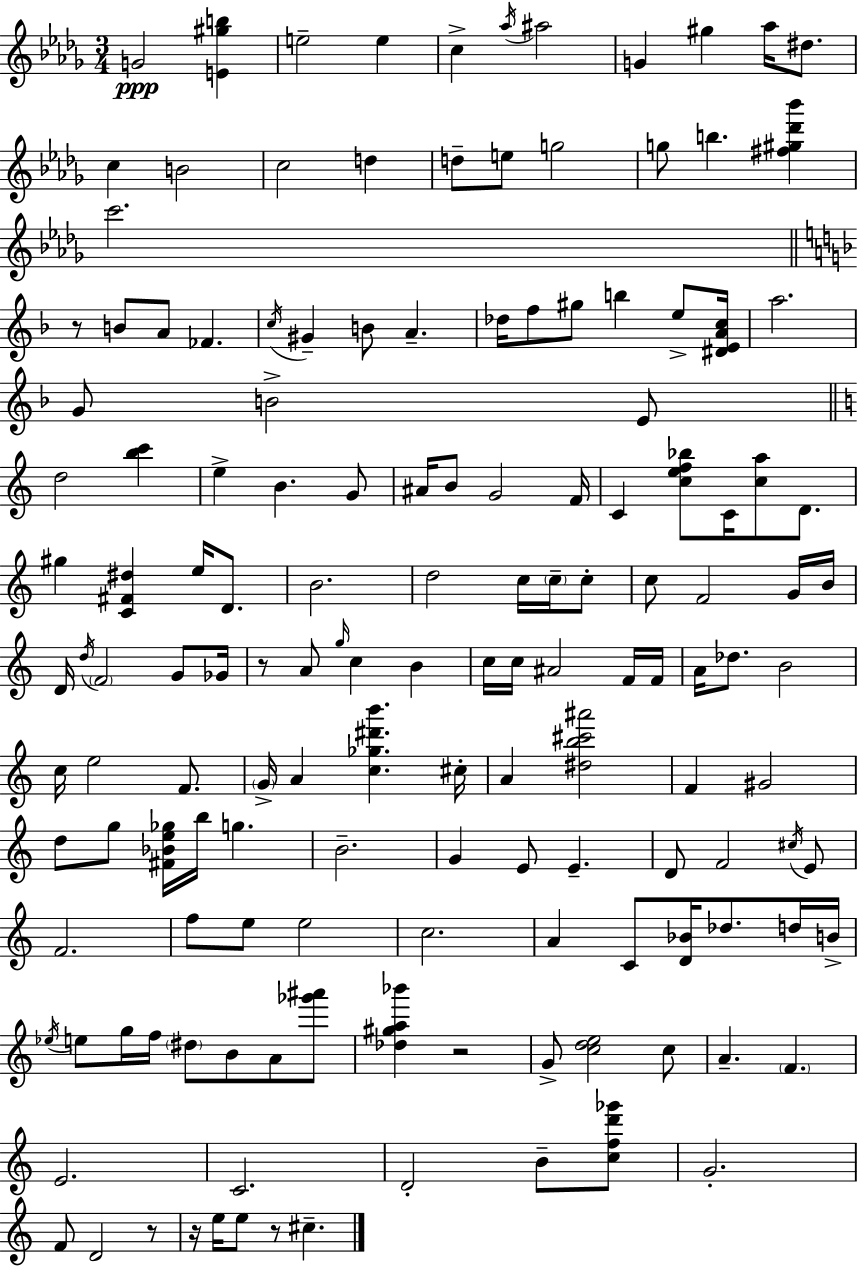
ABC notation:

X:1
T:
M:3/4
L:1/8
K:Bbm
!ppp!=G4 [=E^g=b]2 | !tenuto!=e4 =e2 | !accent!c2 {/a/2} ^a4 | =G2 ^g2 a/2 ^d3/2 |
c2 =B4 | c4 =d2 | !tenuto!=d =e =g4 | =g =b3 [^f^gd'_b']2 |
c'6 ||
K:F
z =B A _F3 | {/c/2} !tenuto!^G2 =B !tenuto!A3 | _d/2 f ^g =b2 !accent!e [^DEAc]/2 | a6 |
G !accent!=B4 E ||
K:C
d4 [bc']2 | !accent!e2 B3 G | ^A/2 B G4 F/2 | C2 [cef_b] C/2 [ca] D3/2 |
^g2 [C^F^d]2 e/2 =D3/2 | B6 | d4 c/2 !tenuto!c/2 .c | c F4 G/2 B/2 |
D/2 {/d/2} F4 G _G/2 | z A {g/2} c2 B2 | c/2 c/2 ^A4 F/2 F/2 | A/2 _d3/2 B4 |
c/2 e4 F3/2 | !accent!G/2 A2 [c_g^d'b']3 .^c/2 | A2 [^db^c'^a']4 | F2 ^G4 |
d g [^F_Be_g]/2 =b/2 =g3 | !tenuto!B6 | G2 E !tenuto!E3 | D F4 {/^c/2} E |
F6 | f e e4 | c6 | A2 C [D_B]/2 _d3/2 =d/2 !accent!=B/2 |
{/_e/2} =e g/2 f/2 ^d B A [_g'^a'] | [_d^ga_b']2 z4 | !accent!G [cde]4 c | !tenuto!A3 F3 |
E6 | C6 | .D4 !tenuto!B [cfd'_g'] | .G6 |
F D4 z | z/2 e/2 e z !tenuto!^c3 |]